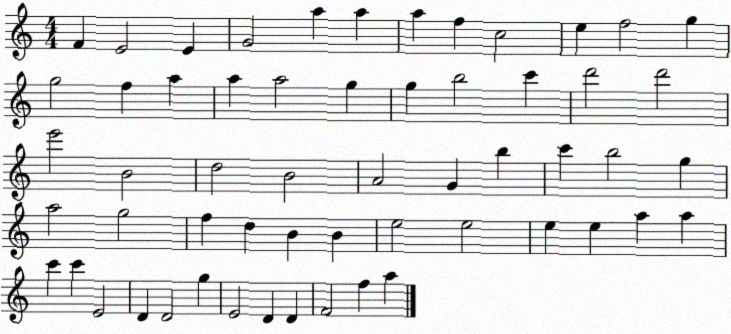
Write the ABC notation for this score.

X:1
T:
M:4/4
L:1/8
K:C
F2 E4 E2 | G4 a2 a2 | a2 f2 c4 | e2 f4 g2 |
g4 f2 a2 | a2 a4 g2 | g2 b4 c'2 | d'4 d'4 |
e'4 B4 | d4 B4 | A4 G2 b2 | c'2 b4 g2 |
a4 g4 | f2 d2 B2 B2 | e4 e4 | e2 e2 a2 a2 |
c'2 c'2 E4 | D2 D4 g2 | E4 D2 D2 | F4 f2 a2 |]